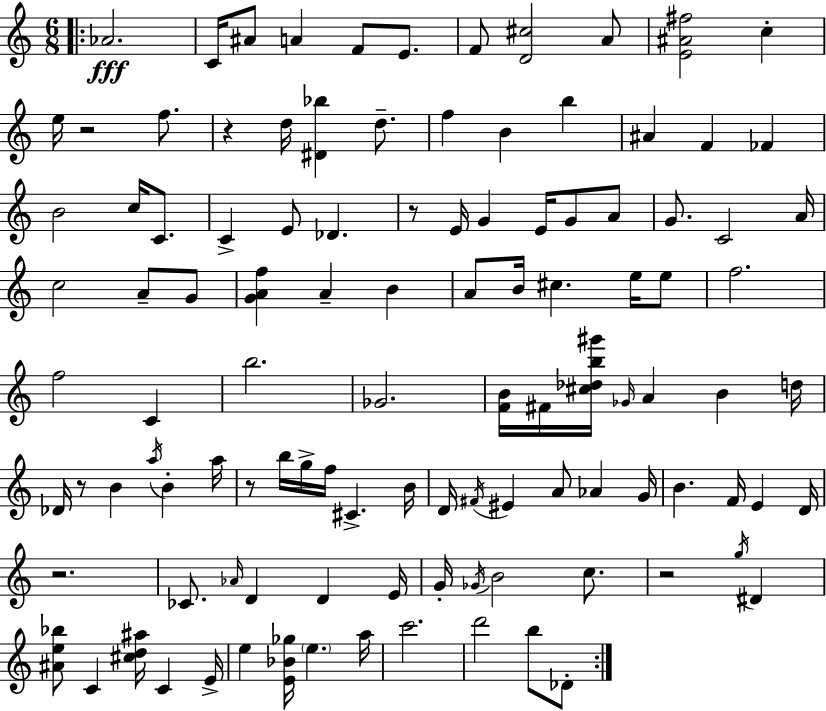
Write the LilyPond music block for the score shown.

{
  \clef treble
  \numericTimeSignature
  \time 6/8
  \key a \minor
  \repeat volta 2 { \bar ".|:" aes'2.\fff | c'16 ais'8 a'4 f'8 e'8. | f'8 <d' cis''>2 a'8 | <e' ais' fis''>2 c''4-. | \break e''16 r2 f''8. | r4 d''16 <dis' bes''>4 d''8.-- | f''4 b'4 b''4 | ais'4 f'4 fes'4 | \break b'2 c''16 c'8. | c'4-> e'8 des'4. | r8 e'16 g'4 e'16 g'8 a'8 | g'8. c'2 a'16 | \break c''2 a'8-- g'8 | <g' a' f''>4 a'4-- b'4 | a'8 b'16 cis''4. e''16 e''8 | f''2. | \break f''2 c'4 | b''2. | ges'2. | <f' b'>16 fis'16 <cis'' des'' b'' gis'''>16 \grace { ges'16 } a'4 b'4 d''16 | \break des'16 r8 b'4 \acciaccatura { a''16 } b'4-. a''16 | r8 b''16 g''16-> f''16 cis'4.-> b'16 | d'16 \acciaccatura { fis'16 } eis'4 a'8 aes'4 g'16 | b'4. f'16 e'4 d'16 | \break r2. | ces'8. \grace { aes'16 } d'4 d'4 e'16 | g'16-. \acciaccatura { ges'16 } b'2 c''8. | r2 \acciaccatura { g''16 } dis'4 | \break <ais' e'' bes''>8 c'4 <cis'' d'' ais''>16 c'4 e'16-> | e''4 <e' bes' ges''>16 \parenthesize e''4. a''16 | c'''2. | d'''2 b''8 des'8-. | \break }
}